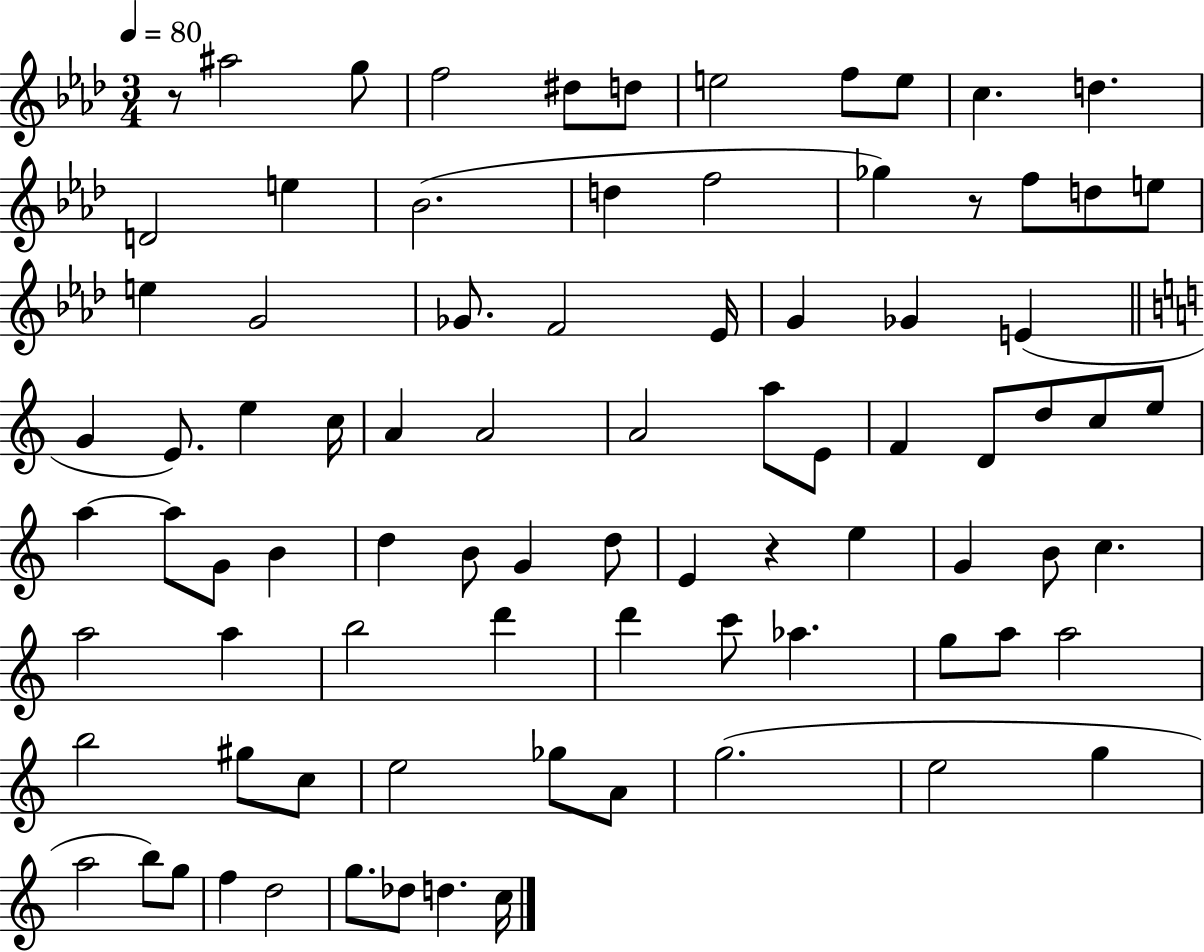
{
  \clef treble
  \numericTimeSignature
  \time 3/4
  \key aes \major
  \tempo 4 = 80
  r8 ais''2 g''8 | f''2 dis''8 d''8 | e''2 f''8 e''8 | c''4. d''4. | \break d'2 e''4 | bes'2.( | d''4 f''2 | ges''4) r8 f''8 d''8 e''8 | \break e''4 g'2 | ges'8. f'2 ees'16 | g'4 ges'4 e'4( | \bar "||" \break \key c \major g'4 e'8.) e''4 c''16 | a'4 a'2 | a'2 a''8 e'8 | f'4 d'8 d''8 c''8 e''8 | \break a''4~ a''8 g'8 b'4 | d''4 b'8 g'4 d''8 | e'4 r4 e''4 | g'4 b'8 c''4. | \break a''2 a''4 | b''2 d'''4 | d'''4 c'''8 aes''4. | g''8 a''8 a''2 | \break b''2 gis''8 c''8 | e''2 ges''8 a'8 | g''2.( | e''2 g''4 | \break a''2 b''8) g''8 | f''4 d''2 | g''8. des''8 d''4. c''16 | \bar "|."
}